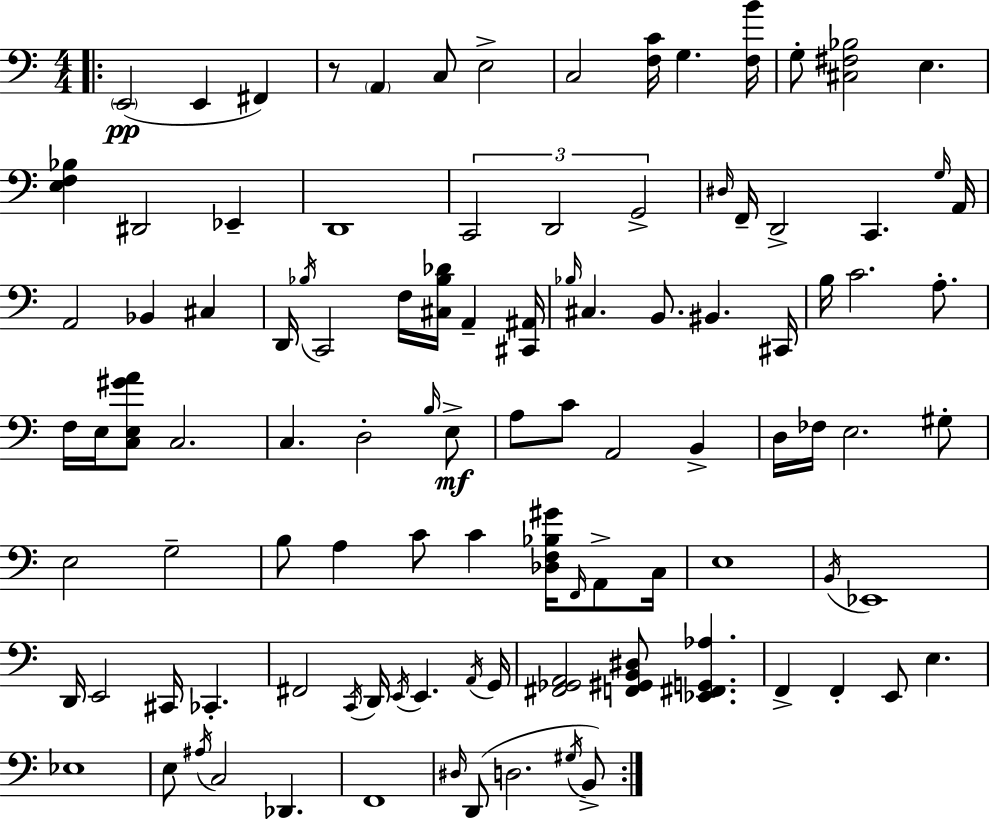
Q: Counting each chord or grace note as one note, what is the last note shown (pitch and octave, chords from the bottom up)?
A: B2